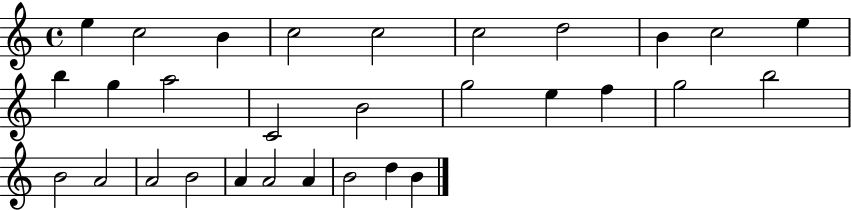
E5/q C5/h B4/q C5/h C5/h C5/h D5/h B4/q C5/h E5/q B5/q G5/q A5/h C4/h B4/h G5/h E5/q F5/q G5/h B5/h B4/h A4/h A4/h B4/h A4/q A4/h A4/q B4/h D5/q B4/q